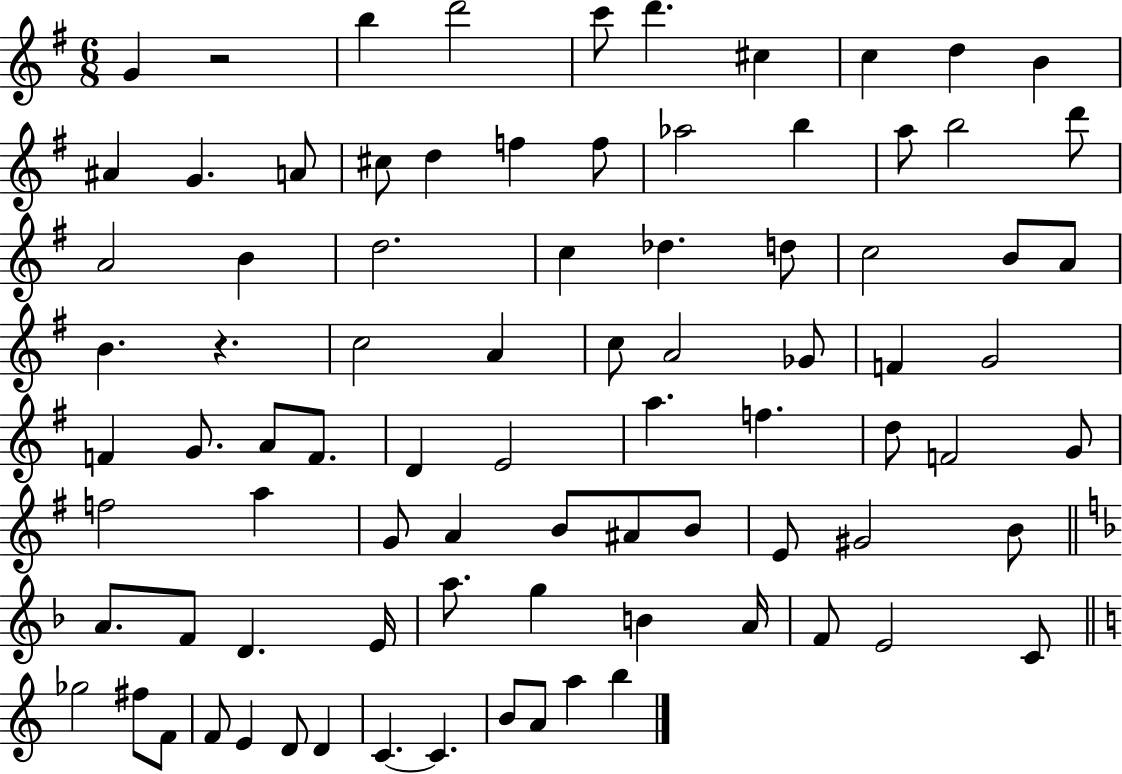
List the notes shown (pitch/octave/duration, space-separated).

G4/q R/h B5/q D6/h C6/e D6/q. C#5/q C5/q D5/q B4/q A#4/q G4/q. A4/e C#5/e D5/q F5/q F5/e Ab5/h B5/q A5/e B5/h D6/e A4/h B4/q D5/h. C5/q Db5/q. D5/e C5/h B4/e A4/e B4/q. R/q. C5/h A4/q C5/e A4/h Gb4/e F4/q G4/h F4/q G4/e. A4/e F4/e. D4/q E4/h A5/q. F5/q. D5/e F4/h G4/e F5/h A5/q G4/e A4/q B4/e A#4/e B4/e E4/e G#4/h B4/e A4/e. F4/e D4/q. E4/s A5/e. G5/q B4/q A4/s F4/e E4/h C4/e Gb5/h F#5/e F4/e F4/e E4/q D4/e D4/q C4/q. C4/q. B4/e A4/e A5/q B5/q